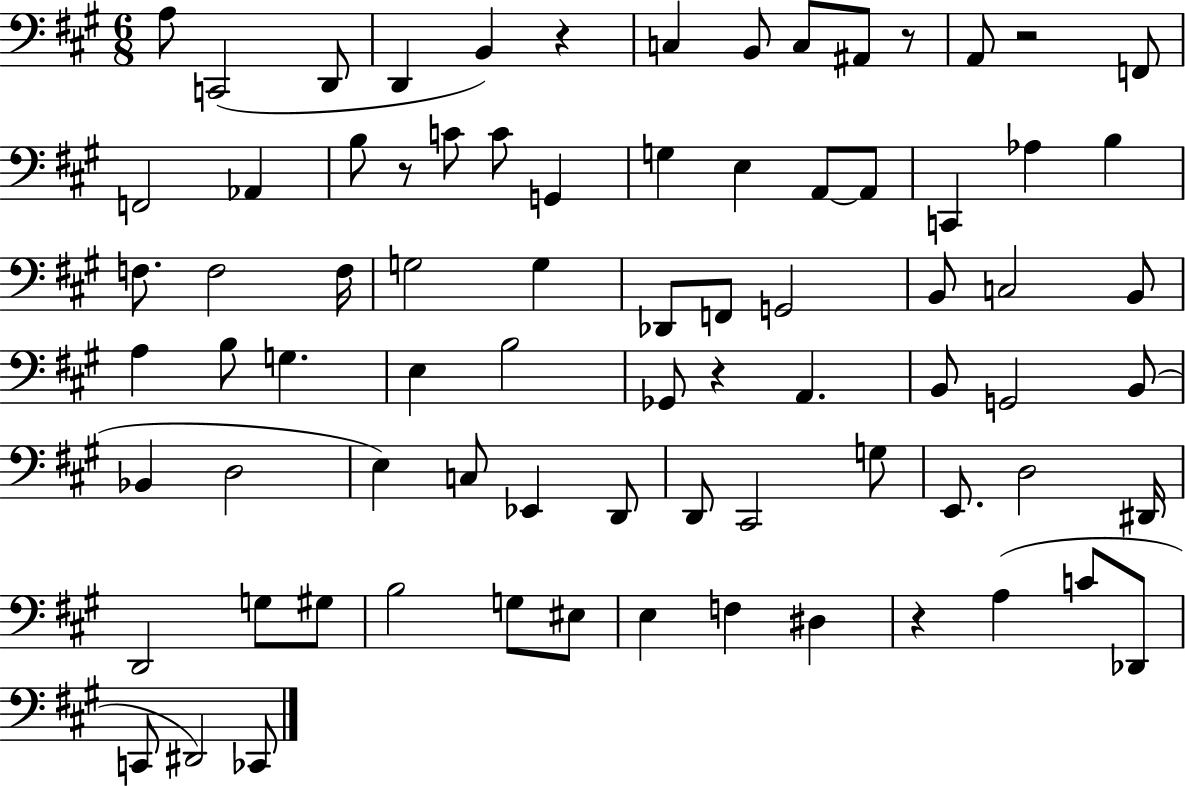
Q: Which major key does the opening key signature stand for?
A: A major